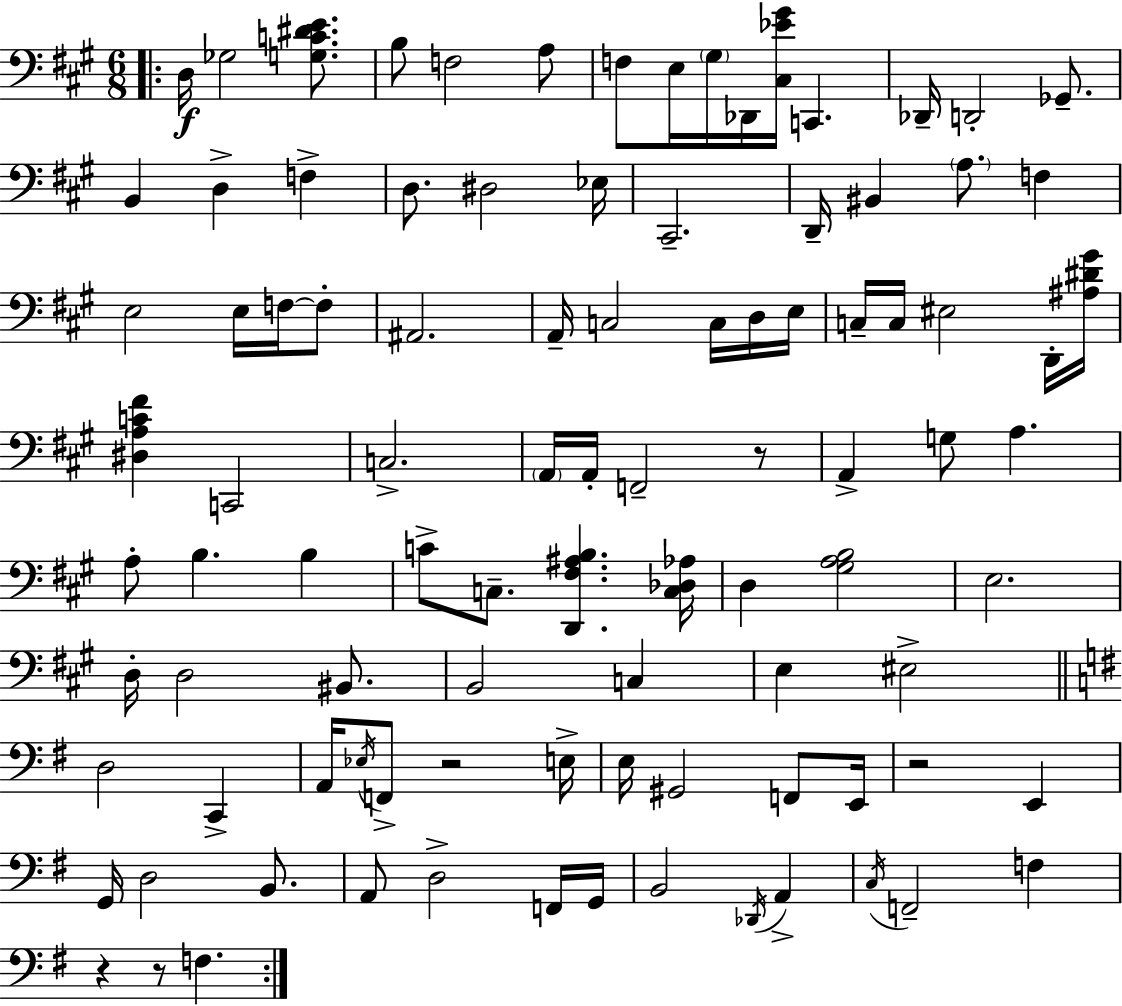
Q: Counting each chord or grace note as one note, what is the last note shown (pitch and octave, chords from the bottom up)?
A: F3